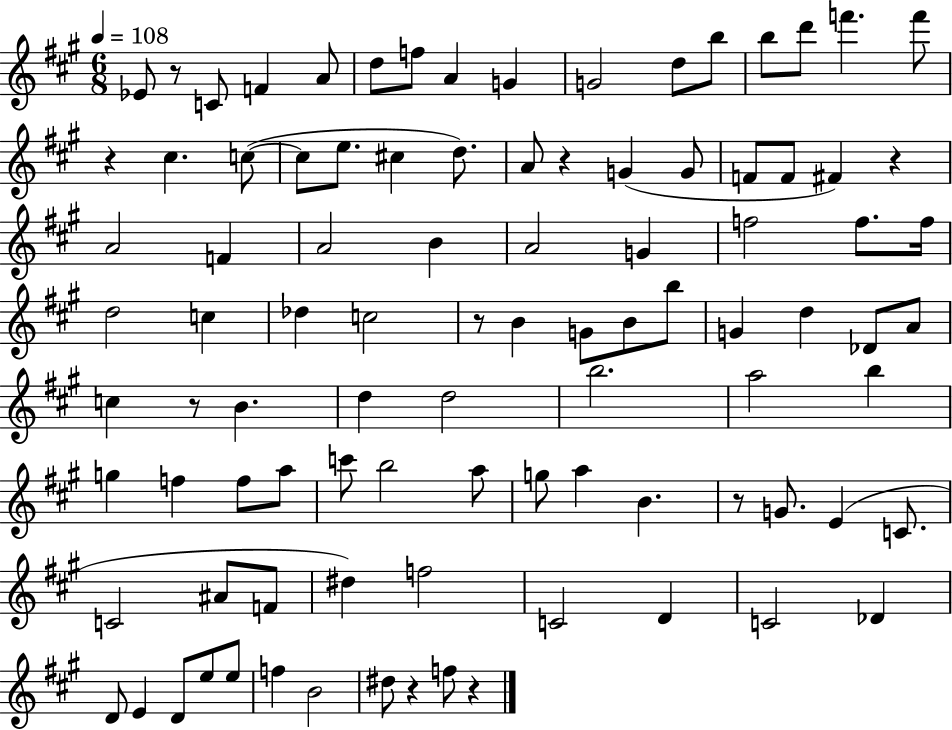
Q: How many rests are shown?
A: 9